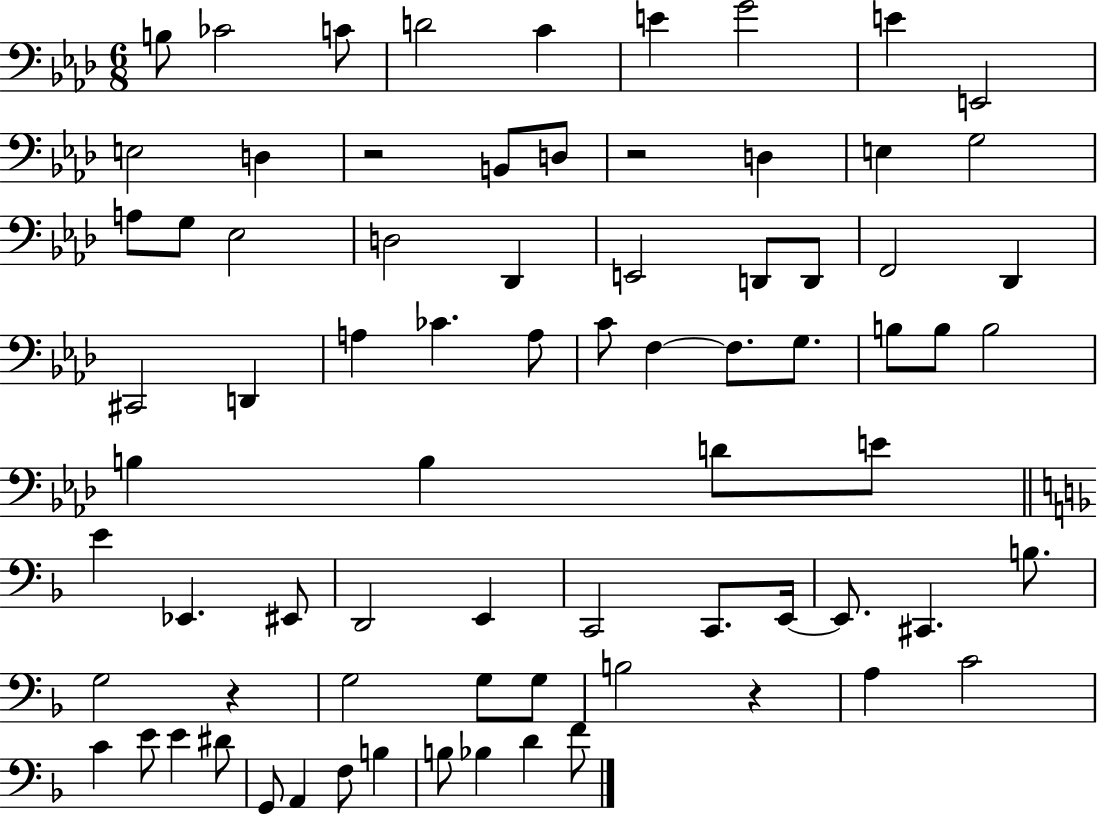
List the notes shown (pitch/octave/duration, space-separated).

B3/e Cb4/h C4/e D4/h C4/q E4/q G4/h E4/q E2/h E3/h D3/q R/h B2/e D3/e R/h D3/q E3/q G3/h A3/e G3/e Eb3/h D3/h Db2/q E2/h D2/e D2/e F2/h Db2/q C#2/h D2/q A3/q Cb4/q. A3/e C4/e F3/q F3/e. G3/e. B3/e B3/e B3/h B3/q B3/q D4/e E4/e E4/q Eb2/q. E#2/e D2/h E2/q C2/h C2/e. E2/s E2/e. C#2/q. B3/e. G3/h R/q G3/h G3/e G3/e B3/h R/q A3/q C4/h C4/q E4/e E4/q D#4/e G2/e A2/q F3/e B3/q B3/e Bb3/q D4/q F4/e